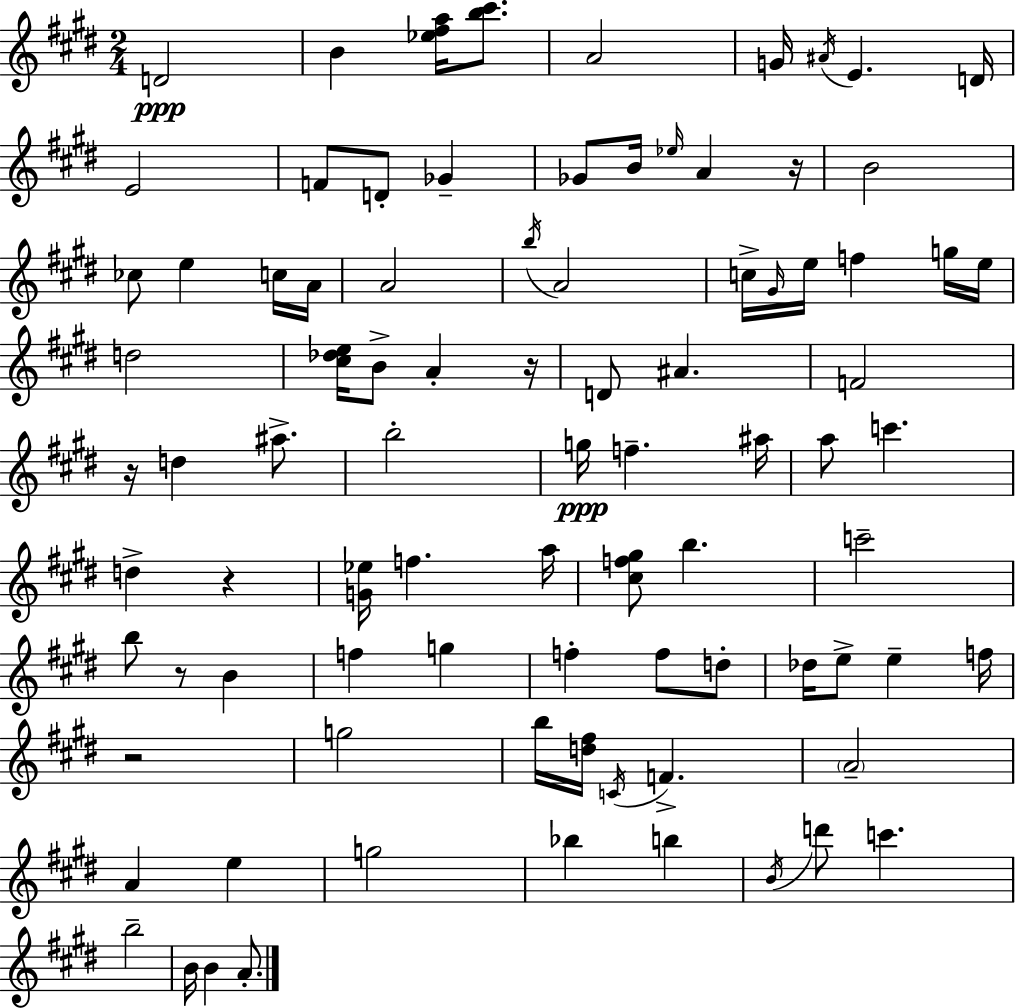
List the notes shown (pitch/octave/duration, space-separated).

D4/h B4/q [Eb5,F#5,A5]/s [B5,C#6]/e. A4/h G4/s {A#4/s} E4/q. D4/s E4/h F4/e D4/e Gb4/q Gb4/e B4/s {Eb5/s} A4/q R/s B4/h Cb5/e E5/q C5/s A4/s A4/h {B5/s} A4/h C5/s {G#4/s} E5/s F5/q G5/s E5/s D5/h [C#5,Db5,E5]/s B4/e A4/q R/s D4/e A#4/q. F4/h R/s D5/q A#5/e. B5/h G5/s F5/q. A#5/s A5/e C6/q. D5/q R/q [G4,Eb5]/s F5/q. A5/s [C#5,F5,G#5]/e B5/q. C6/h B5/e R/e B4/q F5/q G5/q F5/q F5/e D5/e Db5/s E5/e E5/q F5/s R/h G5/h B5/s [D5,F#5]/s {C4/s} F4/q. A4/h A4/q E5/q G5/h Bb5/q B5/q {B4/s} D6/e C6/q. B5/h B4/s B4/q A4/e.